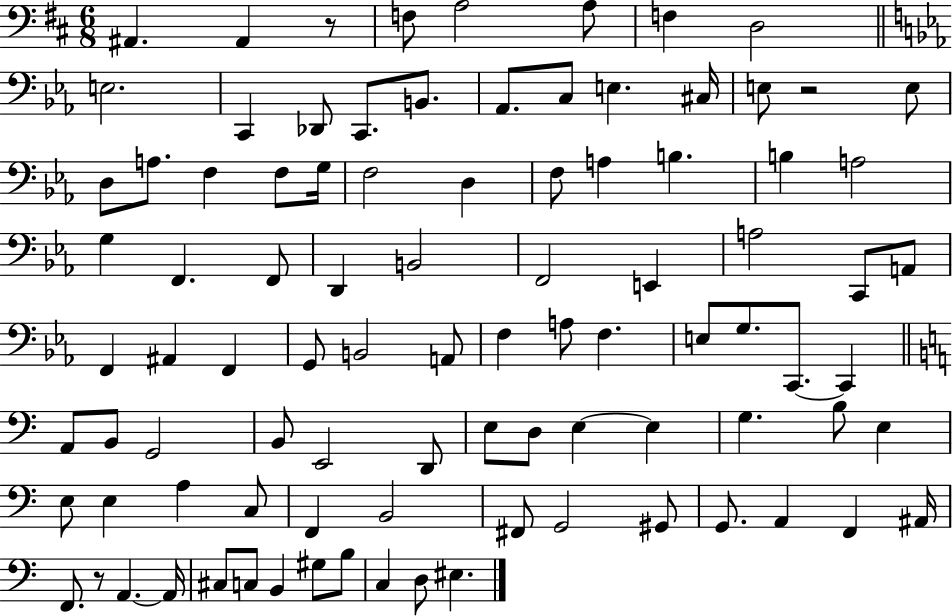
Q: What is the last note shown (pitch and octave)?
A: E#3